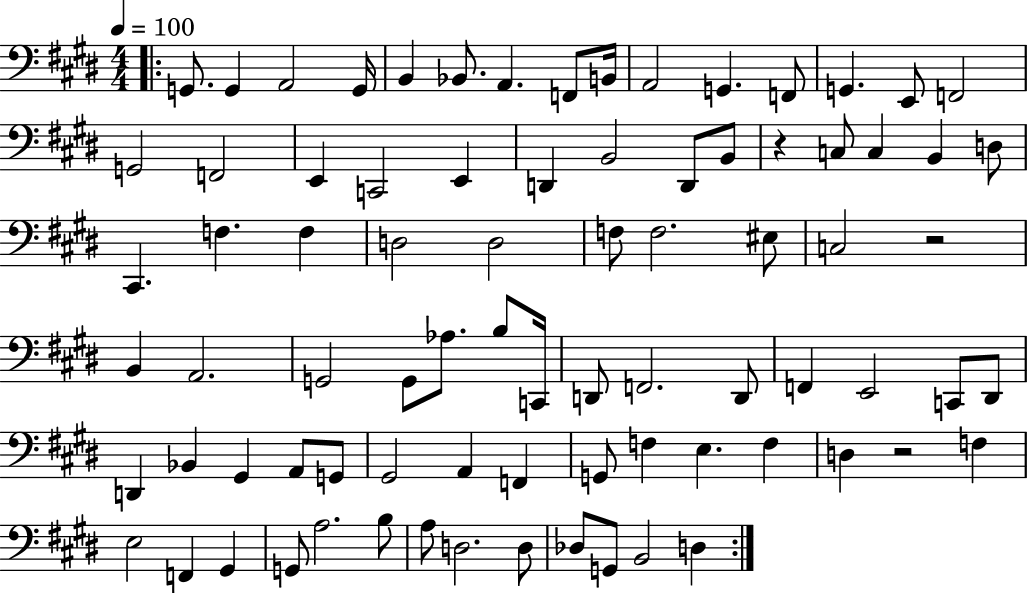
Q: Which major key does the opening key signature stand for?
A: E major